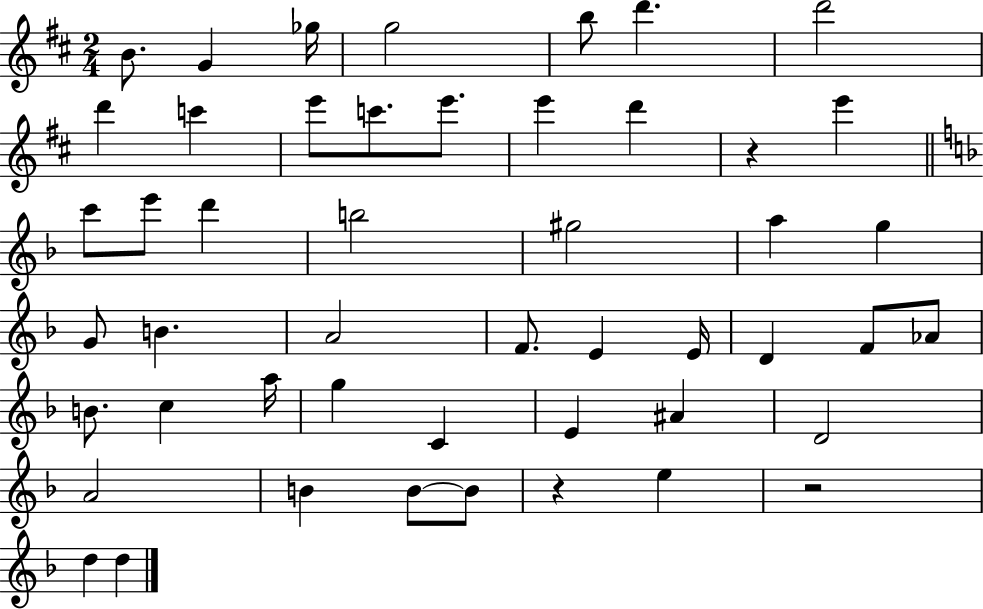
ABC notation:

X:1
T:
M:2/4
L:1/8
K:D
B3/2 G2 _g/2 | g4 | b d'3 | d'4 |
d'2 =c'2 | e' =c'3/2 e'3/2 | e'2 d'2 | z2 e'2 ||
K:F
c' e' d'2 | =b4 | ^g4 | a2 g2 |
G =B3 | A4 | F3/2 E2 E/2 | D2 F _A |
=B3/2 c2 a/2 | g2 C2 | E2 ^A2 | D4 |
A4 | =B2 =B- =B | z2 e2 | z4 |
d2 d2 |]